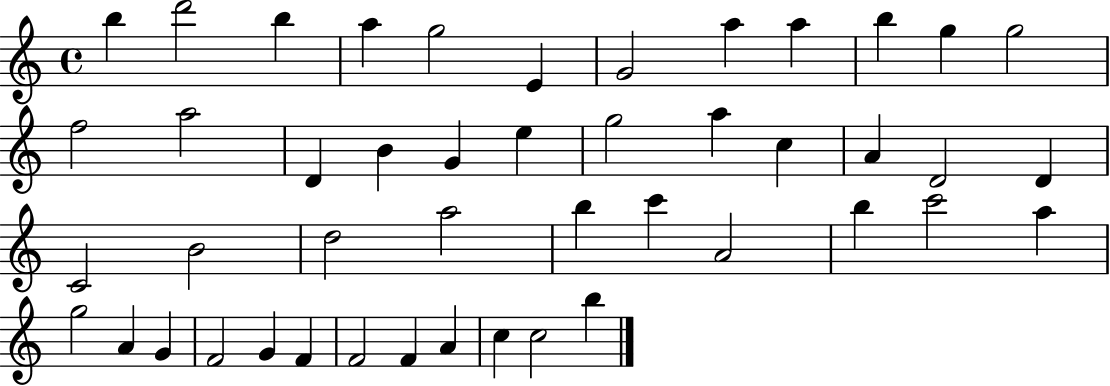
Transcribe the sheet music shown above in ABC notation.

X:1
T:
M:C
L:1/8
K:C
b2 d'4 b2 | a2 g4 E2 | G4 a2 a2 | b2 g2 g4 |
f4 a4 | D2 B2 G2 e2 | g4 a2 c2 | A2 D4 D2 |
C4 B4 | d4 a4 | b2 c'2 A4 | b2 c'4 a2 |
g4 A2 G2 | F4 G2 F2 | F4 F2 A2 | c2 c4 b2 |]